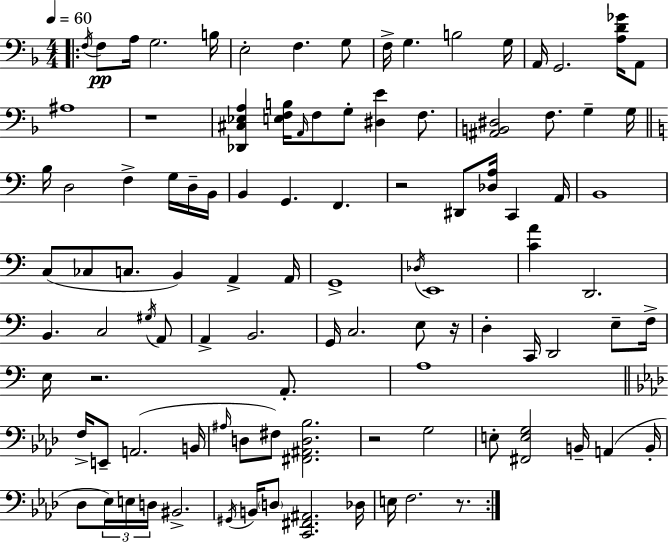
X:1
T:
M:4/4
L:1/8
Q:1/4=60
K:Dm clef=bass
|: {/F,/2} !pp!F, A,/2 G,6 =B,/2 | .E,4 F,3 G, | !accent!F,/2 G,3 =B,4 G,/2 | A,,/2 G,,6 [A,D_G]/2 A,, |
^A,8 | z8 | [_D,,^C,_E,A,]2 [=E,F,=B,]/2 {A,,/2} F, .G, [^D,=E]2 F,3/2 | [^A,,=B,,^D,]4 F,3/2 !tenuto!G,2 G,/2 ||
K:Am clef=bass
B,/2 D,4 !accent!F,2 G,/2 !tenuto!D,/2 B,,/2 | B,,2 G,,3 F,,3 | z4 ^D,, [_D,A,]/2 C,,2 A,,/2 | B,,8 |
(C, _C, =C,3/2 B,,2) !accent!A,,2 A,,/2 | !accent!G,,8 | {/_D,/2} E,,8 | [CA]2 D,,6 |
B,,3 C,4 {/^G,/2} A,, | !accent!A,,2 B,,6 | G,,/2 C,6 E, z/2 | .D,2 C,,/2 D,,4 !tenuto!E, !accent!F,/2 |
E,/2 z6 .A,,3/2 | A,8 ||
K:Fm clef=bass
!accent!F,/2 !tenuto!=E,, (=A,,6 =B,,/2 | {^A,/2} =D, ^F,) [^F,,^A,,=D,B,]6 | z4 G,4 | .=E, [^F,,=E,G,]4 !tenuto!=B,,/2 (=A,,2 .=B,,/2 |
D, (3E,/2) =E,/2 =D,/2 !accent!^B,,6 | {/^G,,/2} =B,,/2 =D, [C,,^F,,^A,,]6 _D,/2 | =E,/2 F,6 z3/2 :|